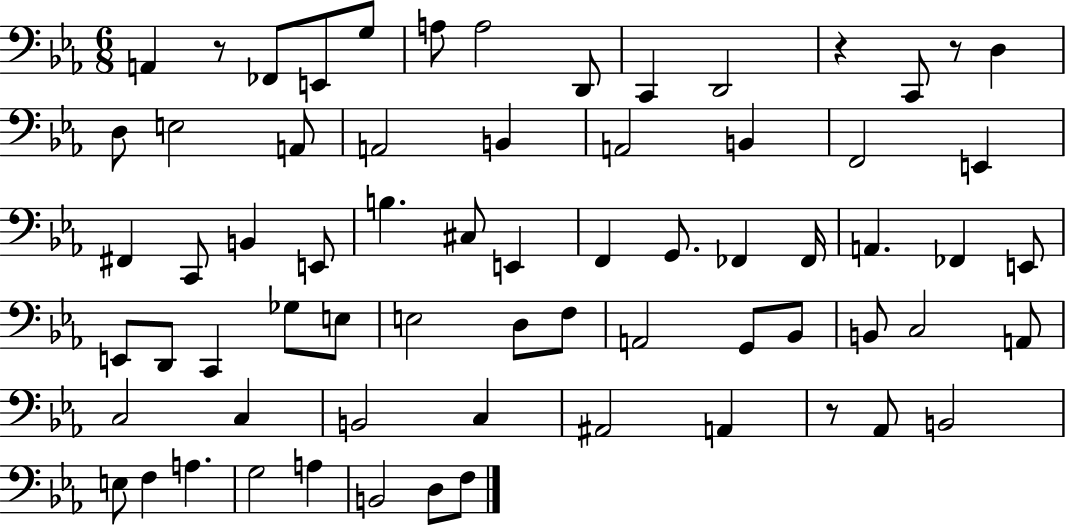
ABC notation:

X:1
T:
M:6/8
L:1/8
K:Eb clef=bass
=A,,2 z _F,, =E,, G, | =A, =A,4 D,, | C,,2 D,,4 | z2 C,, z D,2 |
D, =E,4 =A,, | =A,,4 =B,,2 | =A,,4 =B,,2 | F,,4 =E,,2 |
^F,,2 C,, =B,,2 =E,, | =B,3 ^C, =E,,2 | F,,2 G,,3/2 _F,,2 _F,,/2 | =A,,3 _F,,2 =E,, |
=E,, D,, C,,2 _G, =E, | =E,4 D, F, | =A,,4 G,, B,, | =B,, C,4 =A,, |
C,4 C,2 | =B,,4 C,2 | ^A,,4 =A,,2 | z A,, =B,,4 |
=E, F,2 =A,3 | G,4 =A,2 | =B,,4 D, F, |]